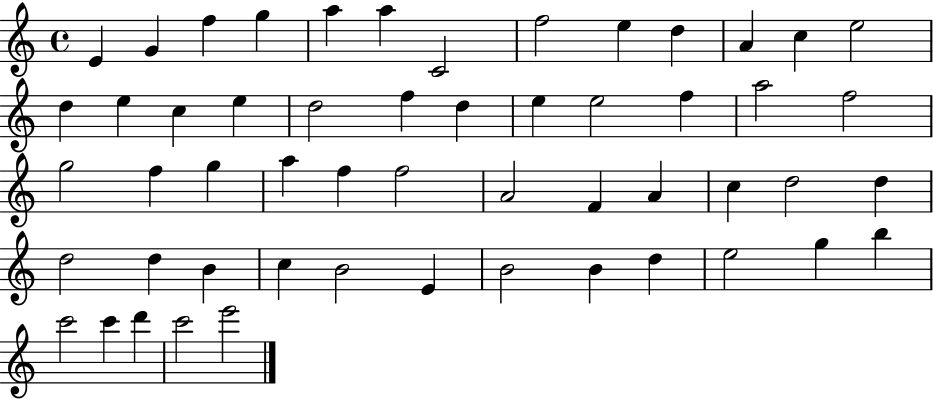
X:1
T:
M:C
L:1/8
K:C
E2 G2 f2 g2 | a2 a2 C4 | f4 e2 d2 | A2 c2 e4 |
d2 e2 c2 e2 | d4 f2 d2 | e2 e4 f2 | a4 f4 |
g4 f2 g2 | a2 f2 f4 | A4 F2 A2 | c2 d4 d2 |
d4 d2 B2 | c2 B4 E2 | B4 B2 d2 | e4 g2 b2 |
c'4 c'2 d'2 | c'4 e'4 |]